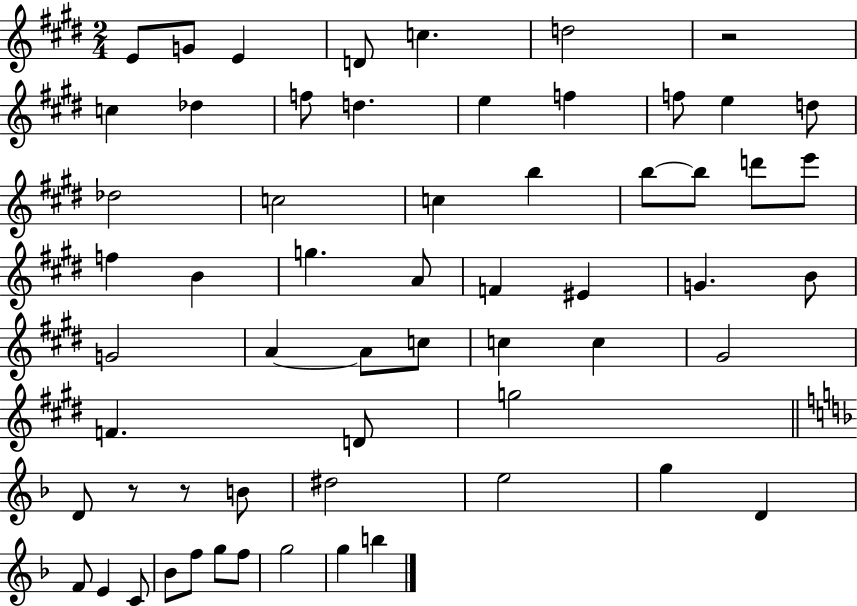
E4/e G4/e E4/q D4/e C5/q. D5/h R/h C5/q Db5/q F5/e D5/q. E5/q F5/q F5/e E5/q D5/e Db5/h C5/h C5/q B5/q B5/e B5/e D6/e E6/e F5/q B4/q G5/q. A4/e F4/q E#4/q G4/q. B4/e G4/h A4/q A4/e C5/e C5/q C5/q G#4/h F4/q. D4/e G5/h D4/e R/e R/e B4/e D#5/h E5/h G5/q D4/q F4/e E4/q C4/e Bb4/e F5/e G5/e F5/e G5/h G5/q B5/q